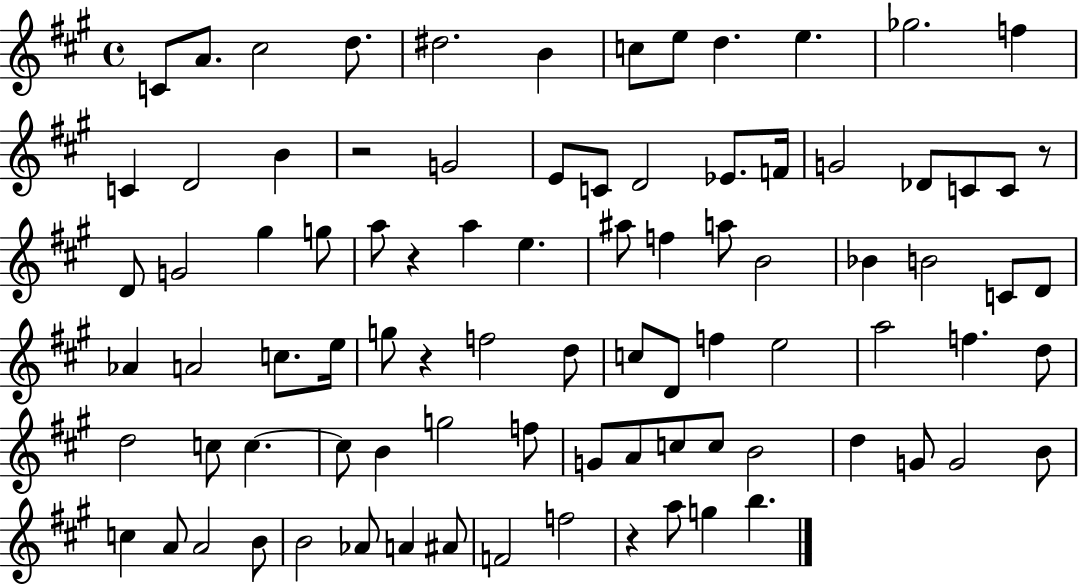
{
  \clef treble
  \time 4/4
  \defaultTimeSignature
  \key a \major
  c'8 a'8. cis''2 d''8. | dis''2. b'4 | c''8 e''8 d''4. e''4. | ges''2. f''4 | \break c'4 d'2 b'4 | r2 g'2 | e'8 c'8 d'2 ees'8. f'16 | g'2 des'8 c'8 c'8 r8 | \break d'8 g'2 gis''4 g''8 | a''8 r4 a''4 e''4. | ais''8 f''4 a''8 b'2 | bes'4 b'2 c'8 d'8 | \break aes'4 a'2 c''8. e''16 | g''8 r4 f''2 d''8 | c''8 d'8 f''4 e''2 | a''2 f''4. d''8 | \break d''2 c''8 c''4.~ | c''8 b'4 g''2 f''8 | g'8 a'8 c''8 c''8 b'2 | d''4 g'8 g'2 b'8 | \break c''4 a'8 a'2 b'8 | b'2 aes'8 a'4 ais'8 | f'2 f''2 | r4 a''8 g''4 b''4. | \break \bar "|."
}